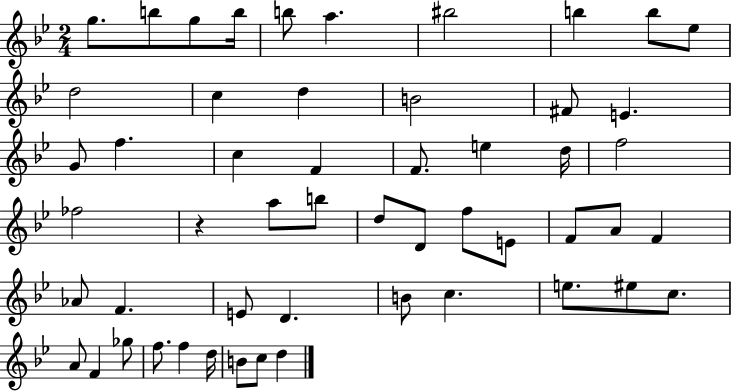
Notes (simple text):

G5/e. B5/e G5/e B5/s B5/e A5/q. B#5/h B5/q B5/e Eb5/e D5/h C5/q D5/q B4/h F#4/e E4/q. G4/e F5/q. C5/q F4/q F4/e. E5/q D5/s F5/h Fb5/h R/q A5/e B5/e D5/e D4/e F5/e E4/e F4/e A4/e F4/q Ab4/e F4/q. E4/e D4/q. B4/e C5/q. E5/e. E#5/e C5/e. A4/e F4/q Gb5/e F5/e. F5/q D5/s B4/e C5/e D5/q